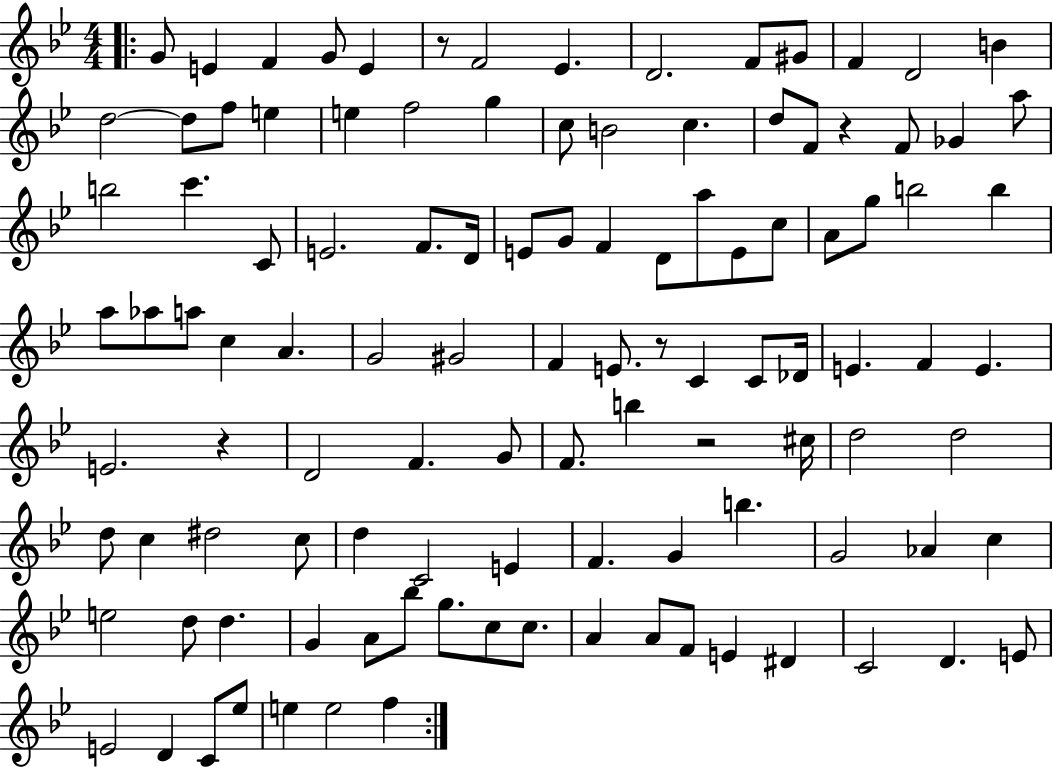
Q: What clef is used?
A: treble